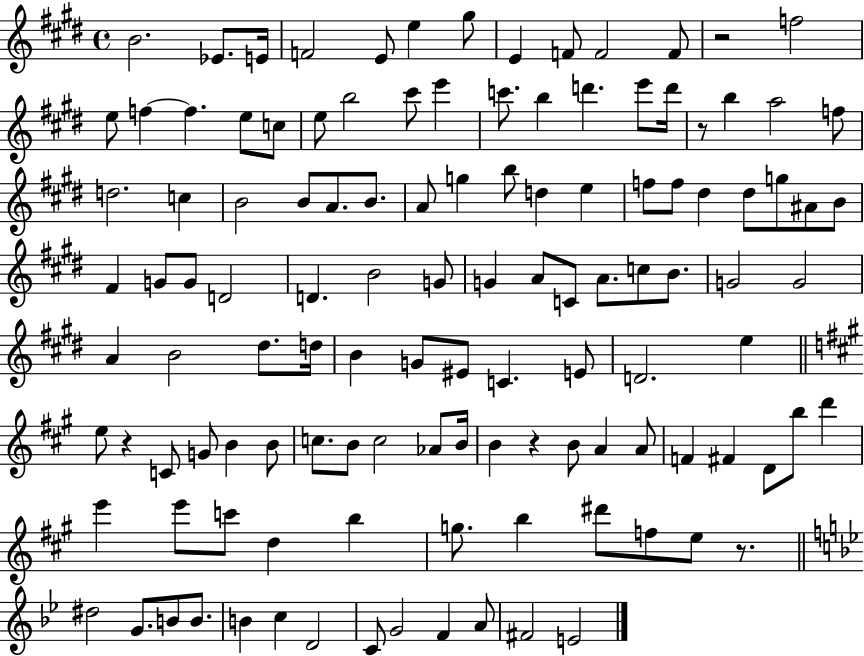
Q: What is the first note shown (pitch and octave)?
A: B4